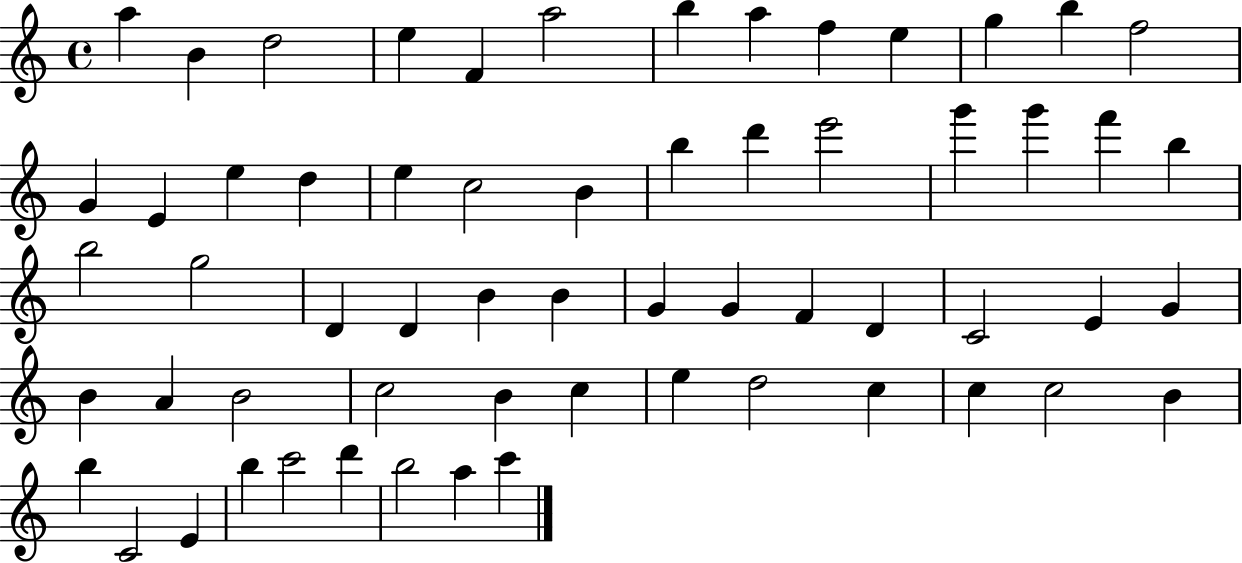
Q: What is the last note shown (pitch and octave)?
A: C6